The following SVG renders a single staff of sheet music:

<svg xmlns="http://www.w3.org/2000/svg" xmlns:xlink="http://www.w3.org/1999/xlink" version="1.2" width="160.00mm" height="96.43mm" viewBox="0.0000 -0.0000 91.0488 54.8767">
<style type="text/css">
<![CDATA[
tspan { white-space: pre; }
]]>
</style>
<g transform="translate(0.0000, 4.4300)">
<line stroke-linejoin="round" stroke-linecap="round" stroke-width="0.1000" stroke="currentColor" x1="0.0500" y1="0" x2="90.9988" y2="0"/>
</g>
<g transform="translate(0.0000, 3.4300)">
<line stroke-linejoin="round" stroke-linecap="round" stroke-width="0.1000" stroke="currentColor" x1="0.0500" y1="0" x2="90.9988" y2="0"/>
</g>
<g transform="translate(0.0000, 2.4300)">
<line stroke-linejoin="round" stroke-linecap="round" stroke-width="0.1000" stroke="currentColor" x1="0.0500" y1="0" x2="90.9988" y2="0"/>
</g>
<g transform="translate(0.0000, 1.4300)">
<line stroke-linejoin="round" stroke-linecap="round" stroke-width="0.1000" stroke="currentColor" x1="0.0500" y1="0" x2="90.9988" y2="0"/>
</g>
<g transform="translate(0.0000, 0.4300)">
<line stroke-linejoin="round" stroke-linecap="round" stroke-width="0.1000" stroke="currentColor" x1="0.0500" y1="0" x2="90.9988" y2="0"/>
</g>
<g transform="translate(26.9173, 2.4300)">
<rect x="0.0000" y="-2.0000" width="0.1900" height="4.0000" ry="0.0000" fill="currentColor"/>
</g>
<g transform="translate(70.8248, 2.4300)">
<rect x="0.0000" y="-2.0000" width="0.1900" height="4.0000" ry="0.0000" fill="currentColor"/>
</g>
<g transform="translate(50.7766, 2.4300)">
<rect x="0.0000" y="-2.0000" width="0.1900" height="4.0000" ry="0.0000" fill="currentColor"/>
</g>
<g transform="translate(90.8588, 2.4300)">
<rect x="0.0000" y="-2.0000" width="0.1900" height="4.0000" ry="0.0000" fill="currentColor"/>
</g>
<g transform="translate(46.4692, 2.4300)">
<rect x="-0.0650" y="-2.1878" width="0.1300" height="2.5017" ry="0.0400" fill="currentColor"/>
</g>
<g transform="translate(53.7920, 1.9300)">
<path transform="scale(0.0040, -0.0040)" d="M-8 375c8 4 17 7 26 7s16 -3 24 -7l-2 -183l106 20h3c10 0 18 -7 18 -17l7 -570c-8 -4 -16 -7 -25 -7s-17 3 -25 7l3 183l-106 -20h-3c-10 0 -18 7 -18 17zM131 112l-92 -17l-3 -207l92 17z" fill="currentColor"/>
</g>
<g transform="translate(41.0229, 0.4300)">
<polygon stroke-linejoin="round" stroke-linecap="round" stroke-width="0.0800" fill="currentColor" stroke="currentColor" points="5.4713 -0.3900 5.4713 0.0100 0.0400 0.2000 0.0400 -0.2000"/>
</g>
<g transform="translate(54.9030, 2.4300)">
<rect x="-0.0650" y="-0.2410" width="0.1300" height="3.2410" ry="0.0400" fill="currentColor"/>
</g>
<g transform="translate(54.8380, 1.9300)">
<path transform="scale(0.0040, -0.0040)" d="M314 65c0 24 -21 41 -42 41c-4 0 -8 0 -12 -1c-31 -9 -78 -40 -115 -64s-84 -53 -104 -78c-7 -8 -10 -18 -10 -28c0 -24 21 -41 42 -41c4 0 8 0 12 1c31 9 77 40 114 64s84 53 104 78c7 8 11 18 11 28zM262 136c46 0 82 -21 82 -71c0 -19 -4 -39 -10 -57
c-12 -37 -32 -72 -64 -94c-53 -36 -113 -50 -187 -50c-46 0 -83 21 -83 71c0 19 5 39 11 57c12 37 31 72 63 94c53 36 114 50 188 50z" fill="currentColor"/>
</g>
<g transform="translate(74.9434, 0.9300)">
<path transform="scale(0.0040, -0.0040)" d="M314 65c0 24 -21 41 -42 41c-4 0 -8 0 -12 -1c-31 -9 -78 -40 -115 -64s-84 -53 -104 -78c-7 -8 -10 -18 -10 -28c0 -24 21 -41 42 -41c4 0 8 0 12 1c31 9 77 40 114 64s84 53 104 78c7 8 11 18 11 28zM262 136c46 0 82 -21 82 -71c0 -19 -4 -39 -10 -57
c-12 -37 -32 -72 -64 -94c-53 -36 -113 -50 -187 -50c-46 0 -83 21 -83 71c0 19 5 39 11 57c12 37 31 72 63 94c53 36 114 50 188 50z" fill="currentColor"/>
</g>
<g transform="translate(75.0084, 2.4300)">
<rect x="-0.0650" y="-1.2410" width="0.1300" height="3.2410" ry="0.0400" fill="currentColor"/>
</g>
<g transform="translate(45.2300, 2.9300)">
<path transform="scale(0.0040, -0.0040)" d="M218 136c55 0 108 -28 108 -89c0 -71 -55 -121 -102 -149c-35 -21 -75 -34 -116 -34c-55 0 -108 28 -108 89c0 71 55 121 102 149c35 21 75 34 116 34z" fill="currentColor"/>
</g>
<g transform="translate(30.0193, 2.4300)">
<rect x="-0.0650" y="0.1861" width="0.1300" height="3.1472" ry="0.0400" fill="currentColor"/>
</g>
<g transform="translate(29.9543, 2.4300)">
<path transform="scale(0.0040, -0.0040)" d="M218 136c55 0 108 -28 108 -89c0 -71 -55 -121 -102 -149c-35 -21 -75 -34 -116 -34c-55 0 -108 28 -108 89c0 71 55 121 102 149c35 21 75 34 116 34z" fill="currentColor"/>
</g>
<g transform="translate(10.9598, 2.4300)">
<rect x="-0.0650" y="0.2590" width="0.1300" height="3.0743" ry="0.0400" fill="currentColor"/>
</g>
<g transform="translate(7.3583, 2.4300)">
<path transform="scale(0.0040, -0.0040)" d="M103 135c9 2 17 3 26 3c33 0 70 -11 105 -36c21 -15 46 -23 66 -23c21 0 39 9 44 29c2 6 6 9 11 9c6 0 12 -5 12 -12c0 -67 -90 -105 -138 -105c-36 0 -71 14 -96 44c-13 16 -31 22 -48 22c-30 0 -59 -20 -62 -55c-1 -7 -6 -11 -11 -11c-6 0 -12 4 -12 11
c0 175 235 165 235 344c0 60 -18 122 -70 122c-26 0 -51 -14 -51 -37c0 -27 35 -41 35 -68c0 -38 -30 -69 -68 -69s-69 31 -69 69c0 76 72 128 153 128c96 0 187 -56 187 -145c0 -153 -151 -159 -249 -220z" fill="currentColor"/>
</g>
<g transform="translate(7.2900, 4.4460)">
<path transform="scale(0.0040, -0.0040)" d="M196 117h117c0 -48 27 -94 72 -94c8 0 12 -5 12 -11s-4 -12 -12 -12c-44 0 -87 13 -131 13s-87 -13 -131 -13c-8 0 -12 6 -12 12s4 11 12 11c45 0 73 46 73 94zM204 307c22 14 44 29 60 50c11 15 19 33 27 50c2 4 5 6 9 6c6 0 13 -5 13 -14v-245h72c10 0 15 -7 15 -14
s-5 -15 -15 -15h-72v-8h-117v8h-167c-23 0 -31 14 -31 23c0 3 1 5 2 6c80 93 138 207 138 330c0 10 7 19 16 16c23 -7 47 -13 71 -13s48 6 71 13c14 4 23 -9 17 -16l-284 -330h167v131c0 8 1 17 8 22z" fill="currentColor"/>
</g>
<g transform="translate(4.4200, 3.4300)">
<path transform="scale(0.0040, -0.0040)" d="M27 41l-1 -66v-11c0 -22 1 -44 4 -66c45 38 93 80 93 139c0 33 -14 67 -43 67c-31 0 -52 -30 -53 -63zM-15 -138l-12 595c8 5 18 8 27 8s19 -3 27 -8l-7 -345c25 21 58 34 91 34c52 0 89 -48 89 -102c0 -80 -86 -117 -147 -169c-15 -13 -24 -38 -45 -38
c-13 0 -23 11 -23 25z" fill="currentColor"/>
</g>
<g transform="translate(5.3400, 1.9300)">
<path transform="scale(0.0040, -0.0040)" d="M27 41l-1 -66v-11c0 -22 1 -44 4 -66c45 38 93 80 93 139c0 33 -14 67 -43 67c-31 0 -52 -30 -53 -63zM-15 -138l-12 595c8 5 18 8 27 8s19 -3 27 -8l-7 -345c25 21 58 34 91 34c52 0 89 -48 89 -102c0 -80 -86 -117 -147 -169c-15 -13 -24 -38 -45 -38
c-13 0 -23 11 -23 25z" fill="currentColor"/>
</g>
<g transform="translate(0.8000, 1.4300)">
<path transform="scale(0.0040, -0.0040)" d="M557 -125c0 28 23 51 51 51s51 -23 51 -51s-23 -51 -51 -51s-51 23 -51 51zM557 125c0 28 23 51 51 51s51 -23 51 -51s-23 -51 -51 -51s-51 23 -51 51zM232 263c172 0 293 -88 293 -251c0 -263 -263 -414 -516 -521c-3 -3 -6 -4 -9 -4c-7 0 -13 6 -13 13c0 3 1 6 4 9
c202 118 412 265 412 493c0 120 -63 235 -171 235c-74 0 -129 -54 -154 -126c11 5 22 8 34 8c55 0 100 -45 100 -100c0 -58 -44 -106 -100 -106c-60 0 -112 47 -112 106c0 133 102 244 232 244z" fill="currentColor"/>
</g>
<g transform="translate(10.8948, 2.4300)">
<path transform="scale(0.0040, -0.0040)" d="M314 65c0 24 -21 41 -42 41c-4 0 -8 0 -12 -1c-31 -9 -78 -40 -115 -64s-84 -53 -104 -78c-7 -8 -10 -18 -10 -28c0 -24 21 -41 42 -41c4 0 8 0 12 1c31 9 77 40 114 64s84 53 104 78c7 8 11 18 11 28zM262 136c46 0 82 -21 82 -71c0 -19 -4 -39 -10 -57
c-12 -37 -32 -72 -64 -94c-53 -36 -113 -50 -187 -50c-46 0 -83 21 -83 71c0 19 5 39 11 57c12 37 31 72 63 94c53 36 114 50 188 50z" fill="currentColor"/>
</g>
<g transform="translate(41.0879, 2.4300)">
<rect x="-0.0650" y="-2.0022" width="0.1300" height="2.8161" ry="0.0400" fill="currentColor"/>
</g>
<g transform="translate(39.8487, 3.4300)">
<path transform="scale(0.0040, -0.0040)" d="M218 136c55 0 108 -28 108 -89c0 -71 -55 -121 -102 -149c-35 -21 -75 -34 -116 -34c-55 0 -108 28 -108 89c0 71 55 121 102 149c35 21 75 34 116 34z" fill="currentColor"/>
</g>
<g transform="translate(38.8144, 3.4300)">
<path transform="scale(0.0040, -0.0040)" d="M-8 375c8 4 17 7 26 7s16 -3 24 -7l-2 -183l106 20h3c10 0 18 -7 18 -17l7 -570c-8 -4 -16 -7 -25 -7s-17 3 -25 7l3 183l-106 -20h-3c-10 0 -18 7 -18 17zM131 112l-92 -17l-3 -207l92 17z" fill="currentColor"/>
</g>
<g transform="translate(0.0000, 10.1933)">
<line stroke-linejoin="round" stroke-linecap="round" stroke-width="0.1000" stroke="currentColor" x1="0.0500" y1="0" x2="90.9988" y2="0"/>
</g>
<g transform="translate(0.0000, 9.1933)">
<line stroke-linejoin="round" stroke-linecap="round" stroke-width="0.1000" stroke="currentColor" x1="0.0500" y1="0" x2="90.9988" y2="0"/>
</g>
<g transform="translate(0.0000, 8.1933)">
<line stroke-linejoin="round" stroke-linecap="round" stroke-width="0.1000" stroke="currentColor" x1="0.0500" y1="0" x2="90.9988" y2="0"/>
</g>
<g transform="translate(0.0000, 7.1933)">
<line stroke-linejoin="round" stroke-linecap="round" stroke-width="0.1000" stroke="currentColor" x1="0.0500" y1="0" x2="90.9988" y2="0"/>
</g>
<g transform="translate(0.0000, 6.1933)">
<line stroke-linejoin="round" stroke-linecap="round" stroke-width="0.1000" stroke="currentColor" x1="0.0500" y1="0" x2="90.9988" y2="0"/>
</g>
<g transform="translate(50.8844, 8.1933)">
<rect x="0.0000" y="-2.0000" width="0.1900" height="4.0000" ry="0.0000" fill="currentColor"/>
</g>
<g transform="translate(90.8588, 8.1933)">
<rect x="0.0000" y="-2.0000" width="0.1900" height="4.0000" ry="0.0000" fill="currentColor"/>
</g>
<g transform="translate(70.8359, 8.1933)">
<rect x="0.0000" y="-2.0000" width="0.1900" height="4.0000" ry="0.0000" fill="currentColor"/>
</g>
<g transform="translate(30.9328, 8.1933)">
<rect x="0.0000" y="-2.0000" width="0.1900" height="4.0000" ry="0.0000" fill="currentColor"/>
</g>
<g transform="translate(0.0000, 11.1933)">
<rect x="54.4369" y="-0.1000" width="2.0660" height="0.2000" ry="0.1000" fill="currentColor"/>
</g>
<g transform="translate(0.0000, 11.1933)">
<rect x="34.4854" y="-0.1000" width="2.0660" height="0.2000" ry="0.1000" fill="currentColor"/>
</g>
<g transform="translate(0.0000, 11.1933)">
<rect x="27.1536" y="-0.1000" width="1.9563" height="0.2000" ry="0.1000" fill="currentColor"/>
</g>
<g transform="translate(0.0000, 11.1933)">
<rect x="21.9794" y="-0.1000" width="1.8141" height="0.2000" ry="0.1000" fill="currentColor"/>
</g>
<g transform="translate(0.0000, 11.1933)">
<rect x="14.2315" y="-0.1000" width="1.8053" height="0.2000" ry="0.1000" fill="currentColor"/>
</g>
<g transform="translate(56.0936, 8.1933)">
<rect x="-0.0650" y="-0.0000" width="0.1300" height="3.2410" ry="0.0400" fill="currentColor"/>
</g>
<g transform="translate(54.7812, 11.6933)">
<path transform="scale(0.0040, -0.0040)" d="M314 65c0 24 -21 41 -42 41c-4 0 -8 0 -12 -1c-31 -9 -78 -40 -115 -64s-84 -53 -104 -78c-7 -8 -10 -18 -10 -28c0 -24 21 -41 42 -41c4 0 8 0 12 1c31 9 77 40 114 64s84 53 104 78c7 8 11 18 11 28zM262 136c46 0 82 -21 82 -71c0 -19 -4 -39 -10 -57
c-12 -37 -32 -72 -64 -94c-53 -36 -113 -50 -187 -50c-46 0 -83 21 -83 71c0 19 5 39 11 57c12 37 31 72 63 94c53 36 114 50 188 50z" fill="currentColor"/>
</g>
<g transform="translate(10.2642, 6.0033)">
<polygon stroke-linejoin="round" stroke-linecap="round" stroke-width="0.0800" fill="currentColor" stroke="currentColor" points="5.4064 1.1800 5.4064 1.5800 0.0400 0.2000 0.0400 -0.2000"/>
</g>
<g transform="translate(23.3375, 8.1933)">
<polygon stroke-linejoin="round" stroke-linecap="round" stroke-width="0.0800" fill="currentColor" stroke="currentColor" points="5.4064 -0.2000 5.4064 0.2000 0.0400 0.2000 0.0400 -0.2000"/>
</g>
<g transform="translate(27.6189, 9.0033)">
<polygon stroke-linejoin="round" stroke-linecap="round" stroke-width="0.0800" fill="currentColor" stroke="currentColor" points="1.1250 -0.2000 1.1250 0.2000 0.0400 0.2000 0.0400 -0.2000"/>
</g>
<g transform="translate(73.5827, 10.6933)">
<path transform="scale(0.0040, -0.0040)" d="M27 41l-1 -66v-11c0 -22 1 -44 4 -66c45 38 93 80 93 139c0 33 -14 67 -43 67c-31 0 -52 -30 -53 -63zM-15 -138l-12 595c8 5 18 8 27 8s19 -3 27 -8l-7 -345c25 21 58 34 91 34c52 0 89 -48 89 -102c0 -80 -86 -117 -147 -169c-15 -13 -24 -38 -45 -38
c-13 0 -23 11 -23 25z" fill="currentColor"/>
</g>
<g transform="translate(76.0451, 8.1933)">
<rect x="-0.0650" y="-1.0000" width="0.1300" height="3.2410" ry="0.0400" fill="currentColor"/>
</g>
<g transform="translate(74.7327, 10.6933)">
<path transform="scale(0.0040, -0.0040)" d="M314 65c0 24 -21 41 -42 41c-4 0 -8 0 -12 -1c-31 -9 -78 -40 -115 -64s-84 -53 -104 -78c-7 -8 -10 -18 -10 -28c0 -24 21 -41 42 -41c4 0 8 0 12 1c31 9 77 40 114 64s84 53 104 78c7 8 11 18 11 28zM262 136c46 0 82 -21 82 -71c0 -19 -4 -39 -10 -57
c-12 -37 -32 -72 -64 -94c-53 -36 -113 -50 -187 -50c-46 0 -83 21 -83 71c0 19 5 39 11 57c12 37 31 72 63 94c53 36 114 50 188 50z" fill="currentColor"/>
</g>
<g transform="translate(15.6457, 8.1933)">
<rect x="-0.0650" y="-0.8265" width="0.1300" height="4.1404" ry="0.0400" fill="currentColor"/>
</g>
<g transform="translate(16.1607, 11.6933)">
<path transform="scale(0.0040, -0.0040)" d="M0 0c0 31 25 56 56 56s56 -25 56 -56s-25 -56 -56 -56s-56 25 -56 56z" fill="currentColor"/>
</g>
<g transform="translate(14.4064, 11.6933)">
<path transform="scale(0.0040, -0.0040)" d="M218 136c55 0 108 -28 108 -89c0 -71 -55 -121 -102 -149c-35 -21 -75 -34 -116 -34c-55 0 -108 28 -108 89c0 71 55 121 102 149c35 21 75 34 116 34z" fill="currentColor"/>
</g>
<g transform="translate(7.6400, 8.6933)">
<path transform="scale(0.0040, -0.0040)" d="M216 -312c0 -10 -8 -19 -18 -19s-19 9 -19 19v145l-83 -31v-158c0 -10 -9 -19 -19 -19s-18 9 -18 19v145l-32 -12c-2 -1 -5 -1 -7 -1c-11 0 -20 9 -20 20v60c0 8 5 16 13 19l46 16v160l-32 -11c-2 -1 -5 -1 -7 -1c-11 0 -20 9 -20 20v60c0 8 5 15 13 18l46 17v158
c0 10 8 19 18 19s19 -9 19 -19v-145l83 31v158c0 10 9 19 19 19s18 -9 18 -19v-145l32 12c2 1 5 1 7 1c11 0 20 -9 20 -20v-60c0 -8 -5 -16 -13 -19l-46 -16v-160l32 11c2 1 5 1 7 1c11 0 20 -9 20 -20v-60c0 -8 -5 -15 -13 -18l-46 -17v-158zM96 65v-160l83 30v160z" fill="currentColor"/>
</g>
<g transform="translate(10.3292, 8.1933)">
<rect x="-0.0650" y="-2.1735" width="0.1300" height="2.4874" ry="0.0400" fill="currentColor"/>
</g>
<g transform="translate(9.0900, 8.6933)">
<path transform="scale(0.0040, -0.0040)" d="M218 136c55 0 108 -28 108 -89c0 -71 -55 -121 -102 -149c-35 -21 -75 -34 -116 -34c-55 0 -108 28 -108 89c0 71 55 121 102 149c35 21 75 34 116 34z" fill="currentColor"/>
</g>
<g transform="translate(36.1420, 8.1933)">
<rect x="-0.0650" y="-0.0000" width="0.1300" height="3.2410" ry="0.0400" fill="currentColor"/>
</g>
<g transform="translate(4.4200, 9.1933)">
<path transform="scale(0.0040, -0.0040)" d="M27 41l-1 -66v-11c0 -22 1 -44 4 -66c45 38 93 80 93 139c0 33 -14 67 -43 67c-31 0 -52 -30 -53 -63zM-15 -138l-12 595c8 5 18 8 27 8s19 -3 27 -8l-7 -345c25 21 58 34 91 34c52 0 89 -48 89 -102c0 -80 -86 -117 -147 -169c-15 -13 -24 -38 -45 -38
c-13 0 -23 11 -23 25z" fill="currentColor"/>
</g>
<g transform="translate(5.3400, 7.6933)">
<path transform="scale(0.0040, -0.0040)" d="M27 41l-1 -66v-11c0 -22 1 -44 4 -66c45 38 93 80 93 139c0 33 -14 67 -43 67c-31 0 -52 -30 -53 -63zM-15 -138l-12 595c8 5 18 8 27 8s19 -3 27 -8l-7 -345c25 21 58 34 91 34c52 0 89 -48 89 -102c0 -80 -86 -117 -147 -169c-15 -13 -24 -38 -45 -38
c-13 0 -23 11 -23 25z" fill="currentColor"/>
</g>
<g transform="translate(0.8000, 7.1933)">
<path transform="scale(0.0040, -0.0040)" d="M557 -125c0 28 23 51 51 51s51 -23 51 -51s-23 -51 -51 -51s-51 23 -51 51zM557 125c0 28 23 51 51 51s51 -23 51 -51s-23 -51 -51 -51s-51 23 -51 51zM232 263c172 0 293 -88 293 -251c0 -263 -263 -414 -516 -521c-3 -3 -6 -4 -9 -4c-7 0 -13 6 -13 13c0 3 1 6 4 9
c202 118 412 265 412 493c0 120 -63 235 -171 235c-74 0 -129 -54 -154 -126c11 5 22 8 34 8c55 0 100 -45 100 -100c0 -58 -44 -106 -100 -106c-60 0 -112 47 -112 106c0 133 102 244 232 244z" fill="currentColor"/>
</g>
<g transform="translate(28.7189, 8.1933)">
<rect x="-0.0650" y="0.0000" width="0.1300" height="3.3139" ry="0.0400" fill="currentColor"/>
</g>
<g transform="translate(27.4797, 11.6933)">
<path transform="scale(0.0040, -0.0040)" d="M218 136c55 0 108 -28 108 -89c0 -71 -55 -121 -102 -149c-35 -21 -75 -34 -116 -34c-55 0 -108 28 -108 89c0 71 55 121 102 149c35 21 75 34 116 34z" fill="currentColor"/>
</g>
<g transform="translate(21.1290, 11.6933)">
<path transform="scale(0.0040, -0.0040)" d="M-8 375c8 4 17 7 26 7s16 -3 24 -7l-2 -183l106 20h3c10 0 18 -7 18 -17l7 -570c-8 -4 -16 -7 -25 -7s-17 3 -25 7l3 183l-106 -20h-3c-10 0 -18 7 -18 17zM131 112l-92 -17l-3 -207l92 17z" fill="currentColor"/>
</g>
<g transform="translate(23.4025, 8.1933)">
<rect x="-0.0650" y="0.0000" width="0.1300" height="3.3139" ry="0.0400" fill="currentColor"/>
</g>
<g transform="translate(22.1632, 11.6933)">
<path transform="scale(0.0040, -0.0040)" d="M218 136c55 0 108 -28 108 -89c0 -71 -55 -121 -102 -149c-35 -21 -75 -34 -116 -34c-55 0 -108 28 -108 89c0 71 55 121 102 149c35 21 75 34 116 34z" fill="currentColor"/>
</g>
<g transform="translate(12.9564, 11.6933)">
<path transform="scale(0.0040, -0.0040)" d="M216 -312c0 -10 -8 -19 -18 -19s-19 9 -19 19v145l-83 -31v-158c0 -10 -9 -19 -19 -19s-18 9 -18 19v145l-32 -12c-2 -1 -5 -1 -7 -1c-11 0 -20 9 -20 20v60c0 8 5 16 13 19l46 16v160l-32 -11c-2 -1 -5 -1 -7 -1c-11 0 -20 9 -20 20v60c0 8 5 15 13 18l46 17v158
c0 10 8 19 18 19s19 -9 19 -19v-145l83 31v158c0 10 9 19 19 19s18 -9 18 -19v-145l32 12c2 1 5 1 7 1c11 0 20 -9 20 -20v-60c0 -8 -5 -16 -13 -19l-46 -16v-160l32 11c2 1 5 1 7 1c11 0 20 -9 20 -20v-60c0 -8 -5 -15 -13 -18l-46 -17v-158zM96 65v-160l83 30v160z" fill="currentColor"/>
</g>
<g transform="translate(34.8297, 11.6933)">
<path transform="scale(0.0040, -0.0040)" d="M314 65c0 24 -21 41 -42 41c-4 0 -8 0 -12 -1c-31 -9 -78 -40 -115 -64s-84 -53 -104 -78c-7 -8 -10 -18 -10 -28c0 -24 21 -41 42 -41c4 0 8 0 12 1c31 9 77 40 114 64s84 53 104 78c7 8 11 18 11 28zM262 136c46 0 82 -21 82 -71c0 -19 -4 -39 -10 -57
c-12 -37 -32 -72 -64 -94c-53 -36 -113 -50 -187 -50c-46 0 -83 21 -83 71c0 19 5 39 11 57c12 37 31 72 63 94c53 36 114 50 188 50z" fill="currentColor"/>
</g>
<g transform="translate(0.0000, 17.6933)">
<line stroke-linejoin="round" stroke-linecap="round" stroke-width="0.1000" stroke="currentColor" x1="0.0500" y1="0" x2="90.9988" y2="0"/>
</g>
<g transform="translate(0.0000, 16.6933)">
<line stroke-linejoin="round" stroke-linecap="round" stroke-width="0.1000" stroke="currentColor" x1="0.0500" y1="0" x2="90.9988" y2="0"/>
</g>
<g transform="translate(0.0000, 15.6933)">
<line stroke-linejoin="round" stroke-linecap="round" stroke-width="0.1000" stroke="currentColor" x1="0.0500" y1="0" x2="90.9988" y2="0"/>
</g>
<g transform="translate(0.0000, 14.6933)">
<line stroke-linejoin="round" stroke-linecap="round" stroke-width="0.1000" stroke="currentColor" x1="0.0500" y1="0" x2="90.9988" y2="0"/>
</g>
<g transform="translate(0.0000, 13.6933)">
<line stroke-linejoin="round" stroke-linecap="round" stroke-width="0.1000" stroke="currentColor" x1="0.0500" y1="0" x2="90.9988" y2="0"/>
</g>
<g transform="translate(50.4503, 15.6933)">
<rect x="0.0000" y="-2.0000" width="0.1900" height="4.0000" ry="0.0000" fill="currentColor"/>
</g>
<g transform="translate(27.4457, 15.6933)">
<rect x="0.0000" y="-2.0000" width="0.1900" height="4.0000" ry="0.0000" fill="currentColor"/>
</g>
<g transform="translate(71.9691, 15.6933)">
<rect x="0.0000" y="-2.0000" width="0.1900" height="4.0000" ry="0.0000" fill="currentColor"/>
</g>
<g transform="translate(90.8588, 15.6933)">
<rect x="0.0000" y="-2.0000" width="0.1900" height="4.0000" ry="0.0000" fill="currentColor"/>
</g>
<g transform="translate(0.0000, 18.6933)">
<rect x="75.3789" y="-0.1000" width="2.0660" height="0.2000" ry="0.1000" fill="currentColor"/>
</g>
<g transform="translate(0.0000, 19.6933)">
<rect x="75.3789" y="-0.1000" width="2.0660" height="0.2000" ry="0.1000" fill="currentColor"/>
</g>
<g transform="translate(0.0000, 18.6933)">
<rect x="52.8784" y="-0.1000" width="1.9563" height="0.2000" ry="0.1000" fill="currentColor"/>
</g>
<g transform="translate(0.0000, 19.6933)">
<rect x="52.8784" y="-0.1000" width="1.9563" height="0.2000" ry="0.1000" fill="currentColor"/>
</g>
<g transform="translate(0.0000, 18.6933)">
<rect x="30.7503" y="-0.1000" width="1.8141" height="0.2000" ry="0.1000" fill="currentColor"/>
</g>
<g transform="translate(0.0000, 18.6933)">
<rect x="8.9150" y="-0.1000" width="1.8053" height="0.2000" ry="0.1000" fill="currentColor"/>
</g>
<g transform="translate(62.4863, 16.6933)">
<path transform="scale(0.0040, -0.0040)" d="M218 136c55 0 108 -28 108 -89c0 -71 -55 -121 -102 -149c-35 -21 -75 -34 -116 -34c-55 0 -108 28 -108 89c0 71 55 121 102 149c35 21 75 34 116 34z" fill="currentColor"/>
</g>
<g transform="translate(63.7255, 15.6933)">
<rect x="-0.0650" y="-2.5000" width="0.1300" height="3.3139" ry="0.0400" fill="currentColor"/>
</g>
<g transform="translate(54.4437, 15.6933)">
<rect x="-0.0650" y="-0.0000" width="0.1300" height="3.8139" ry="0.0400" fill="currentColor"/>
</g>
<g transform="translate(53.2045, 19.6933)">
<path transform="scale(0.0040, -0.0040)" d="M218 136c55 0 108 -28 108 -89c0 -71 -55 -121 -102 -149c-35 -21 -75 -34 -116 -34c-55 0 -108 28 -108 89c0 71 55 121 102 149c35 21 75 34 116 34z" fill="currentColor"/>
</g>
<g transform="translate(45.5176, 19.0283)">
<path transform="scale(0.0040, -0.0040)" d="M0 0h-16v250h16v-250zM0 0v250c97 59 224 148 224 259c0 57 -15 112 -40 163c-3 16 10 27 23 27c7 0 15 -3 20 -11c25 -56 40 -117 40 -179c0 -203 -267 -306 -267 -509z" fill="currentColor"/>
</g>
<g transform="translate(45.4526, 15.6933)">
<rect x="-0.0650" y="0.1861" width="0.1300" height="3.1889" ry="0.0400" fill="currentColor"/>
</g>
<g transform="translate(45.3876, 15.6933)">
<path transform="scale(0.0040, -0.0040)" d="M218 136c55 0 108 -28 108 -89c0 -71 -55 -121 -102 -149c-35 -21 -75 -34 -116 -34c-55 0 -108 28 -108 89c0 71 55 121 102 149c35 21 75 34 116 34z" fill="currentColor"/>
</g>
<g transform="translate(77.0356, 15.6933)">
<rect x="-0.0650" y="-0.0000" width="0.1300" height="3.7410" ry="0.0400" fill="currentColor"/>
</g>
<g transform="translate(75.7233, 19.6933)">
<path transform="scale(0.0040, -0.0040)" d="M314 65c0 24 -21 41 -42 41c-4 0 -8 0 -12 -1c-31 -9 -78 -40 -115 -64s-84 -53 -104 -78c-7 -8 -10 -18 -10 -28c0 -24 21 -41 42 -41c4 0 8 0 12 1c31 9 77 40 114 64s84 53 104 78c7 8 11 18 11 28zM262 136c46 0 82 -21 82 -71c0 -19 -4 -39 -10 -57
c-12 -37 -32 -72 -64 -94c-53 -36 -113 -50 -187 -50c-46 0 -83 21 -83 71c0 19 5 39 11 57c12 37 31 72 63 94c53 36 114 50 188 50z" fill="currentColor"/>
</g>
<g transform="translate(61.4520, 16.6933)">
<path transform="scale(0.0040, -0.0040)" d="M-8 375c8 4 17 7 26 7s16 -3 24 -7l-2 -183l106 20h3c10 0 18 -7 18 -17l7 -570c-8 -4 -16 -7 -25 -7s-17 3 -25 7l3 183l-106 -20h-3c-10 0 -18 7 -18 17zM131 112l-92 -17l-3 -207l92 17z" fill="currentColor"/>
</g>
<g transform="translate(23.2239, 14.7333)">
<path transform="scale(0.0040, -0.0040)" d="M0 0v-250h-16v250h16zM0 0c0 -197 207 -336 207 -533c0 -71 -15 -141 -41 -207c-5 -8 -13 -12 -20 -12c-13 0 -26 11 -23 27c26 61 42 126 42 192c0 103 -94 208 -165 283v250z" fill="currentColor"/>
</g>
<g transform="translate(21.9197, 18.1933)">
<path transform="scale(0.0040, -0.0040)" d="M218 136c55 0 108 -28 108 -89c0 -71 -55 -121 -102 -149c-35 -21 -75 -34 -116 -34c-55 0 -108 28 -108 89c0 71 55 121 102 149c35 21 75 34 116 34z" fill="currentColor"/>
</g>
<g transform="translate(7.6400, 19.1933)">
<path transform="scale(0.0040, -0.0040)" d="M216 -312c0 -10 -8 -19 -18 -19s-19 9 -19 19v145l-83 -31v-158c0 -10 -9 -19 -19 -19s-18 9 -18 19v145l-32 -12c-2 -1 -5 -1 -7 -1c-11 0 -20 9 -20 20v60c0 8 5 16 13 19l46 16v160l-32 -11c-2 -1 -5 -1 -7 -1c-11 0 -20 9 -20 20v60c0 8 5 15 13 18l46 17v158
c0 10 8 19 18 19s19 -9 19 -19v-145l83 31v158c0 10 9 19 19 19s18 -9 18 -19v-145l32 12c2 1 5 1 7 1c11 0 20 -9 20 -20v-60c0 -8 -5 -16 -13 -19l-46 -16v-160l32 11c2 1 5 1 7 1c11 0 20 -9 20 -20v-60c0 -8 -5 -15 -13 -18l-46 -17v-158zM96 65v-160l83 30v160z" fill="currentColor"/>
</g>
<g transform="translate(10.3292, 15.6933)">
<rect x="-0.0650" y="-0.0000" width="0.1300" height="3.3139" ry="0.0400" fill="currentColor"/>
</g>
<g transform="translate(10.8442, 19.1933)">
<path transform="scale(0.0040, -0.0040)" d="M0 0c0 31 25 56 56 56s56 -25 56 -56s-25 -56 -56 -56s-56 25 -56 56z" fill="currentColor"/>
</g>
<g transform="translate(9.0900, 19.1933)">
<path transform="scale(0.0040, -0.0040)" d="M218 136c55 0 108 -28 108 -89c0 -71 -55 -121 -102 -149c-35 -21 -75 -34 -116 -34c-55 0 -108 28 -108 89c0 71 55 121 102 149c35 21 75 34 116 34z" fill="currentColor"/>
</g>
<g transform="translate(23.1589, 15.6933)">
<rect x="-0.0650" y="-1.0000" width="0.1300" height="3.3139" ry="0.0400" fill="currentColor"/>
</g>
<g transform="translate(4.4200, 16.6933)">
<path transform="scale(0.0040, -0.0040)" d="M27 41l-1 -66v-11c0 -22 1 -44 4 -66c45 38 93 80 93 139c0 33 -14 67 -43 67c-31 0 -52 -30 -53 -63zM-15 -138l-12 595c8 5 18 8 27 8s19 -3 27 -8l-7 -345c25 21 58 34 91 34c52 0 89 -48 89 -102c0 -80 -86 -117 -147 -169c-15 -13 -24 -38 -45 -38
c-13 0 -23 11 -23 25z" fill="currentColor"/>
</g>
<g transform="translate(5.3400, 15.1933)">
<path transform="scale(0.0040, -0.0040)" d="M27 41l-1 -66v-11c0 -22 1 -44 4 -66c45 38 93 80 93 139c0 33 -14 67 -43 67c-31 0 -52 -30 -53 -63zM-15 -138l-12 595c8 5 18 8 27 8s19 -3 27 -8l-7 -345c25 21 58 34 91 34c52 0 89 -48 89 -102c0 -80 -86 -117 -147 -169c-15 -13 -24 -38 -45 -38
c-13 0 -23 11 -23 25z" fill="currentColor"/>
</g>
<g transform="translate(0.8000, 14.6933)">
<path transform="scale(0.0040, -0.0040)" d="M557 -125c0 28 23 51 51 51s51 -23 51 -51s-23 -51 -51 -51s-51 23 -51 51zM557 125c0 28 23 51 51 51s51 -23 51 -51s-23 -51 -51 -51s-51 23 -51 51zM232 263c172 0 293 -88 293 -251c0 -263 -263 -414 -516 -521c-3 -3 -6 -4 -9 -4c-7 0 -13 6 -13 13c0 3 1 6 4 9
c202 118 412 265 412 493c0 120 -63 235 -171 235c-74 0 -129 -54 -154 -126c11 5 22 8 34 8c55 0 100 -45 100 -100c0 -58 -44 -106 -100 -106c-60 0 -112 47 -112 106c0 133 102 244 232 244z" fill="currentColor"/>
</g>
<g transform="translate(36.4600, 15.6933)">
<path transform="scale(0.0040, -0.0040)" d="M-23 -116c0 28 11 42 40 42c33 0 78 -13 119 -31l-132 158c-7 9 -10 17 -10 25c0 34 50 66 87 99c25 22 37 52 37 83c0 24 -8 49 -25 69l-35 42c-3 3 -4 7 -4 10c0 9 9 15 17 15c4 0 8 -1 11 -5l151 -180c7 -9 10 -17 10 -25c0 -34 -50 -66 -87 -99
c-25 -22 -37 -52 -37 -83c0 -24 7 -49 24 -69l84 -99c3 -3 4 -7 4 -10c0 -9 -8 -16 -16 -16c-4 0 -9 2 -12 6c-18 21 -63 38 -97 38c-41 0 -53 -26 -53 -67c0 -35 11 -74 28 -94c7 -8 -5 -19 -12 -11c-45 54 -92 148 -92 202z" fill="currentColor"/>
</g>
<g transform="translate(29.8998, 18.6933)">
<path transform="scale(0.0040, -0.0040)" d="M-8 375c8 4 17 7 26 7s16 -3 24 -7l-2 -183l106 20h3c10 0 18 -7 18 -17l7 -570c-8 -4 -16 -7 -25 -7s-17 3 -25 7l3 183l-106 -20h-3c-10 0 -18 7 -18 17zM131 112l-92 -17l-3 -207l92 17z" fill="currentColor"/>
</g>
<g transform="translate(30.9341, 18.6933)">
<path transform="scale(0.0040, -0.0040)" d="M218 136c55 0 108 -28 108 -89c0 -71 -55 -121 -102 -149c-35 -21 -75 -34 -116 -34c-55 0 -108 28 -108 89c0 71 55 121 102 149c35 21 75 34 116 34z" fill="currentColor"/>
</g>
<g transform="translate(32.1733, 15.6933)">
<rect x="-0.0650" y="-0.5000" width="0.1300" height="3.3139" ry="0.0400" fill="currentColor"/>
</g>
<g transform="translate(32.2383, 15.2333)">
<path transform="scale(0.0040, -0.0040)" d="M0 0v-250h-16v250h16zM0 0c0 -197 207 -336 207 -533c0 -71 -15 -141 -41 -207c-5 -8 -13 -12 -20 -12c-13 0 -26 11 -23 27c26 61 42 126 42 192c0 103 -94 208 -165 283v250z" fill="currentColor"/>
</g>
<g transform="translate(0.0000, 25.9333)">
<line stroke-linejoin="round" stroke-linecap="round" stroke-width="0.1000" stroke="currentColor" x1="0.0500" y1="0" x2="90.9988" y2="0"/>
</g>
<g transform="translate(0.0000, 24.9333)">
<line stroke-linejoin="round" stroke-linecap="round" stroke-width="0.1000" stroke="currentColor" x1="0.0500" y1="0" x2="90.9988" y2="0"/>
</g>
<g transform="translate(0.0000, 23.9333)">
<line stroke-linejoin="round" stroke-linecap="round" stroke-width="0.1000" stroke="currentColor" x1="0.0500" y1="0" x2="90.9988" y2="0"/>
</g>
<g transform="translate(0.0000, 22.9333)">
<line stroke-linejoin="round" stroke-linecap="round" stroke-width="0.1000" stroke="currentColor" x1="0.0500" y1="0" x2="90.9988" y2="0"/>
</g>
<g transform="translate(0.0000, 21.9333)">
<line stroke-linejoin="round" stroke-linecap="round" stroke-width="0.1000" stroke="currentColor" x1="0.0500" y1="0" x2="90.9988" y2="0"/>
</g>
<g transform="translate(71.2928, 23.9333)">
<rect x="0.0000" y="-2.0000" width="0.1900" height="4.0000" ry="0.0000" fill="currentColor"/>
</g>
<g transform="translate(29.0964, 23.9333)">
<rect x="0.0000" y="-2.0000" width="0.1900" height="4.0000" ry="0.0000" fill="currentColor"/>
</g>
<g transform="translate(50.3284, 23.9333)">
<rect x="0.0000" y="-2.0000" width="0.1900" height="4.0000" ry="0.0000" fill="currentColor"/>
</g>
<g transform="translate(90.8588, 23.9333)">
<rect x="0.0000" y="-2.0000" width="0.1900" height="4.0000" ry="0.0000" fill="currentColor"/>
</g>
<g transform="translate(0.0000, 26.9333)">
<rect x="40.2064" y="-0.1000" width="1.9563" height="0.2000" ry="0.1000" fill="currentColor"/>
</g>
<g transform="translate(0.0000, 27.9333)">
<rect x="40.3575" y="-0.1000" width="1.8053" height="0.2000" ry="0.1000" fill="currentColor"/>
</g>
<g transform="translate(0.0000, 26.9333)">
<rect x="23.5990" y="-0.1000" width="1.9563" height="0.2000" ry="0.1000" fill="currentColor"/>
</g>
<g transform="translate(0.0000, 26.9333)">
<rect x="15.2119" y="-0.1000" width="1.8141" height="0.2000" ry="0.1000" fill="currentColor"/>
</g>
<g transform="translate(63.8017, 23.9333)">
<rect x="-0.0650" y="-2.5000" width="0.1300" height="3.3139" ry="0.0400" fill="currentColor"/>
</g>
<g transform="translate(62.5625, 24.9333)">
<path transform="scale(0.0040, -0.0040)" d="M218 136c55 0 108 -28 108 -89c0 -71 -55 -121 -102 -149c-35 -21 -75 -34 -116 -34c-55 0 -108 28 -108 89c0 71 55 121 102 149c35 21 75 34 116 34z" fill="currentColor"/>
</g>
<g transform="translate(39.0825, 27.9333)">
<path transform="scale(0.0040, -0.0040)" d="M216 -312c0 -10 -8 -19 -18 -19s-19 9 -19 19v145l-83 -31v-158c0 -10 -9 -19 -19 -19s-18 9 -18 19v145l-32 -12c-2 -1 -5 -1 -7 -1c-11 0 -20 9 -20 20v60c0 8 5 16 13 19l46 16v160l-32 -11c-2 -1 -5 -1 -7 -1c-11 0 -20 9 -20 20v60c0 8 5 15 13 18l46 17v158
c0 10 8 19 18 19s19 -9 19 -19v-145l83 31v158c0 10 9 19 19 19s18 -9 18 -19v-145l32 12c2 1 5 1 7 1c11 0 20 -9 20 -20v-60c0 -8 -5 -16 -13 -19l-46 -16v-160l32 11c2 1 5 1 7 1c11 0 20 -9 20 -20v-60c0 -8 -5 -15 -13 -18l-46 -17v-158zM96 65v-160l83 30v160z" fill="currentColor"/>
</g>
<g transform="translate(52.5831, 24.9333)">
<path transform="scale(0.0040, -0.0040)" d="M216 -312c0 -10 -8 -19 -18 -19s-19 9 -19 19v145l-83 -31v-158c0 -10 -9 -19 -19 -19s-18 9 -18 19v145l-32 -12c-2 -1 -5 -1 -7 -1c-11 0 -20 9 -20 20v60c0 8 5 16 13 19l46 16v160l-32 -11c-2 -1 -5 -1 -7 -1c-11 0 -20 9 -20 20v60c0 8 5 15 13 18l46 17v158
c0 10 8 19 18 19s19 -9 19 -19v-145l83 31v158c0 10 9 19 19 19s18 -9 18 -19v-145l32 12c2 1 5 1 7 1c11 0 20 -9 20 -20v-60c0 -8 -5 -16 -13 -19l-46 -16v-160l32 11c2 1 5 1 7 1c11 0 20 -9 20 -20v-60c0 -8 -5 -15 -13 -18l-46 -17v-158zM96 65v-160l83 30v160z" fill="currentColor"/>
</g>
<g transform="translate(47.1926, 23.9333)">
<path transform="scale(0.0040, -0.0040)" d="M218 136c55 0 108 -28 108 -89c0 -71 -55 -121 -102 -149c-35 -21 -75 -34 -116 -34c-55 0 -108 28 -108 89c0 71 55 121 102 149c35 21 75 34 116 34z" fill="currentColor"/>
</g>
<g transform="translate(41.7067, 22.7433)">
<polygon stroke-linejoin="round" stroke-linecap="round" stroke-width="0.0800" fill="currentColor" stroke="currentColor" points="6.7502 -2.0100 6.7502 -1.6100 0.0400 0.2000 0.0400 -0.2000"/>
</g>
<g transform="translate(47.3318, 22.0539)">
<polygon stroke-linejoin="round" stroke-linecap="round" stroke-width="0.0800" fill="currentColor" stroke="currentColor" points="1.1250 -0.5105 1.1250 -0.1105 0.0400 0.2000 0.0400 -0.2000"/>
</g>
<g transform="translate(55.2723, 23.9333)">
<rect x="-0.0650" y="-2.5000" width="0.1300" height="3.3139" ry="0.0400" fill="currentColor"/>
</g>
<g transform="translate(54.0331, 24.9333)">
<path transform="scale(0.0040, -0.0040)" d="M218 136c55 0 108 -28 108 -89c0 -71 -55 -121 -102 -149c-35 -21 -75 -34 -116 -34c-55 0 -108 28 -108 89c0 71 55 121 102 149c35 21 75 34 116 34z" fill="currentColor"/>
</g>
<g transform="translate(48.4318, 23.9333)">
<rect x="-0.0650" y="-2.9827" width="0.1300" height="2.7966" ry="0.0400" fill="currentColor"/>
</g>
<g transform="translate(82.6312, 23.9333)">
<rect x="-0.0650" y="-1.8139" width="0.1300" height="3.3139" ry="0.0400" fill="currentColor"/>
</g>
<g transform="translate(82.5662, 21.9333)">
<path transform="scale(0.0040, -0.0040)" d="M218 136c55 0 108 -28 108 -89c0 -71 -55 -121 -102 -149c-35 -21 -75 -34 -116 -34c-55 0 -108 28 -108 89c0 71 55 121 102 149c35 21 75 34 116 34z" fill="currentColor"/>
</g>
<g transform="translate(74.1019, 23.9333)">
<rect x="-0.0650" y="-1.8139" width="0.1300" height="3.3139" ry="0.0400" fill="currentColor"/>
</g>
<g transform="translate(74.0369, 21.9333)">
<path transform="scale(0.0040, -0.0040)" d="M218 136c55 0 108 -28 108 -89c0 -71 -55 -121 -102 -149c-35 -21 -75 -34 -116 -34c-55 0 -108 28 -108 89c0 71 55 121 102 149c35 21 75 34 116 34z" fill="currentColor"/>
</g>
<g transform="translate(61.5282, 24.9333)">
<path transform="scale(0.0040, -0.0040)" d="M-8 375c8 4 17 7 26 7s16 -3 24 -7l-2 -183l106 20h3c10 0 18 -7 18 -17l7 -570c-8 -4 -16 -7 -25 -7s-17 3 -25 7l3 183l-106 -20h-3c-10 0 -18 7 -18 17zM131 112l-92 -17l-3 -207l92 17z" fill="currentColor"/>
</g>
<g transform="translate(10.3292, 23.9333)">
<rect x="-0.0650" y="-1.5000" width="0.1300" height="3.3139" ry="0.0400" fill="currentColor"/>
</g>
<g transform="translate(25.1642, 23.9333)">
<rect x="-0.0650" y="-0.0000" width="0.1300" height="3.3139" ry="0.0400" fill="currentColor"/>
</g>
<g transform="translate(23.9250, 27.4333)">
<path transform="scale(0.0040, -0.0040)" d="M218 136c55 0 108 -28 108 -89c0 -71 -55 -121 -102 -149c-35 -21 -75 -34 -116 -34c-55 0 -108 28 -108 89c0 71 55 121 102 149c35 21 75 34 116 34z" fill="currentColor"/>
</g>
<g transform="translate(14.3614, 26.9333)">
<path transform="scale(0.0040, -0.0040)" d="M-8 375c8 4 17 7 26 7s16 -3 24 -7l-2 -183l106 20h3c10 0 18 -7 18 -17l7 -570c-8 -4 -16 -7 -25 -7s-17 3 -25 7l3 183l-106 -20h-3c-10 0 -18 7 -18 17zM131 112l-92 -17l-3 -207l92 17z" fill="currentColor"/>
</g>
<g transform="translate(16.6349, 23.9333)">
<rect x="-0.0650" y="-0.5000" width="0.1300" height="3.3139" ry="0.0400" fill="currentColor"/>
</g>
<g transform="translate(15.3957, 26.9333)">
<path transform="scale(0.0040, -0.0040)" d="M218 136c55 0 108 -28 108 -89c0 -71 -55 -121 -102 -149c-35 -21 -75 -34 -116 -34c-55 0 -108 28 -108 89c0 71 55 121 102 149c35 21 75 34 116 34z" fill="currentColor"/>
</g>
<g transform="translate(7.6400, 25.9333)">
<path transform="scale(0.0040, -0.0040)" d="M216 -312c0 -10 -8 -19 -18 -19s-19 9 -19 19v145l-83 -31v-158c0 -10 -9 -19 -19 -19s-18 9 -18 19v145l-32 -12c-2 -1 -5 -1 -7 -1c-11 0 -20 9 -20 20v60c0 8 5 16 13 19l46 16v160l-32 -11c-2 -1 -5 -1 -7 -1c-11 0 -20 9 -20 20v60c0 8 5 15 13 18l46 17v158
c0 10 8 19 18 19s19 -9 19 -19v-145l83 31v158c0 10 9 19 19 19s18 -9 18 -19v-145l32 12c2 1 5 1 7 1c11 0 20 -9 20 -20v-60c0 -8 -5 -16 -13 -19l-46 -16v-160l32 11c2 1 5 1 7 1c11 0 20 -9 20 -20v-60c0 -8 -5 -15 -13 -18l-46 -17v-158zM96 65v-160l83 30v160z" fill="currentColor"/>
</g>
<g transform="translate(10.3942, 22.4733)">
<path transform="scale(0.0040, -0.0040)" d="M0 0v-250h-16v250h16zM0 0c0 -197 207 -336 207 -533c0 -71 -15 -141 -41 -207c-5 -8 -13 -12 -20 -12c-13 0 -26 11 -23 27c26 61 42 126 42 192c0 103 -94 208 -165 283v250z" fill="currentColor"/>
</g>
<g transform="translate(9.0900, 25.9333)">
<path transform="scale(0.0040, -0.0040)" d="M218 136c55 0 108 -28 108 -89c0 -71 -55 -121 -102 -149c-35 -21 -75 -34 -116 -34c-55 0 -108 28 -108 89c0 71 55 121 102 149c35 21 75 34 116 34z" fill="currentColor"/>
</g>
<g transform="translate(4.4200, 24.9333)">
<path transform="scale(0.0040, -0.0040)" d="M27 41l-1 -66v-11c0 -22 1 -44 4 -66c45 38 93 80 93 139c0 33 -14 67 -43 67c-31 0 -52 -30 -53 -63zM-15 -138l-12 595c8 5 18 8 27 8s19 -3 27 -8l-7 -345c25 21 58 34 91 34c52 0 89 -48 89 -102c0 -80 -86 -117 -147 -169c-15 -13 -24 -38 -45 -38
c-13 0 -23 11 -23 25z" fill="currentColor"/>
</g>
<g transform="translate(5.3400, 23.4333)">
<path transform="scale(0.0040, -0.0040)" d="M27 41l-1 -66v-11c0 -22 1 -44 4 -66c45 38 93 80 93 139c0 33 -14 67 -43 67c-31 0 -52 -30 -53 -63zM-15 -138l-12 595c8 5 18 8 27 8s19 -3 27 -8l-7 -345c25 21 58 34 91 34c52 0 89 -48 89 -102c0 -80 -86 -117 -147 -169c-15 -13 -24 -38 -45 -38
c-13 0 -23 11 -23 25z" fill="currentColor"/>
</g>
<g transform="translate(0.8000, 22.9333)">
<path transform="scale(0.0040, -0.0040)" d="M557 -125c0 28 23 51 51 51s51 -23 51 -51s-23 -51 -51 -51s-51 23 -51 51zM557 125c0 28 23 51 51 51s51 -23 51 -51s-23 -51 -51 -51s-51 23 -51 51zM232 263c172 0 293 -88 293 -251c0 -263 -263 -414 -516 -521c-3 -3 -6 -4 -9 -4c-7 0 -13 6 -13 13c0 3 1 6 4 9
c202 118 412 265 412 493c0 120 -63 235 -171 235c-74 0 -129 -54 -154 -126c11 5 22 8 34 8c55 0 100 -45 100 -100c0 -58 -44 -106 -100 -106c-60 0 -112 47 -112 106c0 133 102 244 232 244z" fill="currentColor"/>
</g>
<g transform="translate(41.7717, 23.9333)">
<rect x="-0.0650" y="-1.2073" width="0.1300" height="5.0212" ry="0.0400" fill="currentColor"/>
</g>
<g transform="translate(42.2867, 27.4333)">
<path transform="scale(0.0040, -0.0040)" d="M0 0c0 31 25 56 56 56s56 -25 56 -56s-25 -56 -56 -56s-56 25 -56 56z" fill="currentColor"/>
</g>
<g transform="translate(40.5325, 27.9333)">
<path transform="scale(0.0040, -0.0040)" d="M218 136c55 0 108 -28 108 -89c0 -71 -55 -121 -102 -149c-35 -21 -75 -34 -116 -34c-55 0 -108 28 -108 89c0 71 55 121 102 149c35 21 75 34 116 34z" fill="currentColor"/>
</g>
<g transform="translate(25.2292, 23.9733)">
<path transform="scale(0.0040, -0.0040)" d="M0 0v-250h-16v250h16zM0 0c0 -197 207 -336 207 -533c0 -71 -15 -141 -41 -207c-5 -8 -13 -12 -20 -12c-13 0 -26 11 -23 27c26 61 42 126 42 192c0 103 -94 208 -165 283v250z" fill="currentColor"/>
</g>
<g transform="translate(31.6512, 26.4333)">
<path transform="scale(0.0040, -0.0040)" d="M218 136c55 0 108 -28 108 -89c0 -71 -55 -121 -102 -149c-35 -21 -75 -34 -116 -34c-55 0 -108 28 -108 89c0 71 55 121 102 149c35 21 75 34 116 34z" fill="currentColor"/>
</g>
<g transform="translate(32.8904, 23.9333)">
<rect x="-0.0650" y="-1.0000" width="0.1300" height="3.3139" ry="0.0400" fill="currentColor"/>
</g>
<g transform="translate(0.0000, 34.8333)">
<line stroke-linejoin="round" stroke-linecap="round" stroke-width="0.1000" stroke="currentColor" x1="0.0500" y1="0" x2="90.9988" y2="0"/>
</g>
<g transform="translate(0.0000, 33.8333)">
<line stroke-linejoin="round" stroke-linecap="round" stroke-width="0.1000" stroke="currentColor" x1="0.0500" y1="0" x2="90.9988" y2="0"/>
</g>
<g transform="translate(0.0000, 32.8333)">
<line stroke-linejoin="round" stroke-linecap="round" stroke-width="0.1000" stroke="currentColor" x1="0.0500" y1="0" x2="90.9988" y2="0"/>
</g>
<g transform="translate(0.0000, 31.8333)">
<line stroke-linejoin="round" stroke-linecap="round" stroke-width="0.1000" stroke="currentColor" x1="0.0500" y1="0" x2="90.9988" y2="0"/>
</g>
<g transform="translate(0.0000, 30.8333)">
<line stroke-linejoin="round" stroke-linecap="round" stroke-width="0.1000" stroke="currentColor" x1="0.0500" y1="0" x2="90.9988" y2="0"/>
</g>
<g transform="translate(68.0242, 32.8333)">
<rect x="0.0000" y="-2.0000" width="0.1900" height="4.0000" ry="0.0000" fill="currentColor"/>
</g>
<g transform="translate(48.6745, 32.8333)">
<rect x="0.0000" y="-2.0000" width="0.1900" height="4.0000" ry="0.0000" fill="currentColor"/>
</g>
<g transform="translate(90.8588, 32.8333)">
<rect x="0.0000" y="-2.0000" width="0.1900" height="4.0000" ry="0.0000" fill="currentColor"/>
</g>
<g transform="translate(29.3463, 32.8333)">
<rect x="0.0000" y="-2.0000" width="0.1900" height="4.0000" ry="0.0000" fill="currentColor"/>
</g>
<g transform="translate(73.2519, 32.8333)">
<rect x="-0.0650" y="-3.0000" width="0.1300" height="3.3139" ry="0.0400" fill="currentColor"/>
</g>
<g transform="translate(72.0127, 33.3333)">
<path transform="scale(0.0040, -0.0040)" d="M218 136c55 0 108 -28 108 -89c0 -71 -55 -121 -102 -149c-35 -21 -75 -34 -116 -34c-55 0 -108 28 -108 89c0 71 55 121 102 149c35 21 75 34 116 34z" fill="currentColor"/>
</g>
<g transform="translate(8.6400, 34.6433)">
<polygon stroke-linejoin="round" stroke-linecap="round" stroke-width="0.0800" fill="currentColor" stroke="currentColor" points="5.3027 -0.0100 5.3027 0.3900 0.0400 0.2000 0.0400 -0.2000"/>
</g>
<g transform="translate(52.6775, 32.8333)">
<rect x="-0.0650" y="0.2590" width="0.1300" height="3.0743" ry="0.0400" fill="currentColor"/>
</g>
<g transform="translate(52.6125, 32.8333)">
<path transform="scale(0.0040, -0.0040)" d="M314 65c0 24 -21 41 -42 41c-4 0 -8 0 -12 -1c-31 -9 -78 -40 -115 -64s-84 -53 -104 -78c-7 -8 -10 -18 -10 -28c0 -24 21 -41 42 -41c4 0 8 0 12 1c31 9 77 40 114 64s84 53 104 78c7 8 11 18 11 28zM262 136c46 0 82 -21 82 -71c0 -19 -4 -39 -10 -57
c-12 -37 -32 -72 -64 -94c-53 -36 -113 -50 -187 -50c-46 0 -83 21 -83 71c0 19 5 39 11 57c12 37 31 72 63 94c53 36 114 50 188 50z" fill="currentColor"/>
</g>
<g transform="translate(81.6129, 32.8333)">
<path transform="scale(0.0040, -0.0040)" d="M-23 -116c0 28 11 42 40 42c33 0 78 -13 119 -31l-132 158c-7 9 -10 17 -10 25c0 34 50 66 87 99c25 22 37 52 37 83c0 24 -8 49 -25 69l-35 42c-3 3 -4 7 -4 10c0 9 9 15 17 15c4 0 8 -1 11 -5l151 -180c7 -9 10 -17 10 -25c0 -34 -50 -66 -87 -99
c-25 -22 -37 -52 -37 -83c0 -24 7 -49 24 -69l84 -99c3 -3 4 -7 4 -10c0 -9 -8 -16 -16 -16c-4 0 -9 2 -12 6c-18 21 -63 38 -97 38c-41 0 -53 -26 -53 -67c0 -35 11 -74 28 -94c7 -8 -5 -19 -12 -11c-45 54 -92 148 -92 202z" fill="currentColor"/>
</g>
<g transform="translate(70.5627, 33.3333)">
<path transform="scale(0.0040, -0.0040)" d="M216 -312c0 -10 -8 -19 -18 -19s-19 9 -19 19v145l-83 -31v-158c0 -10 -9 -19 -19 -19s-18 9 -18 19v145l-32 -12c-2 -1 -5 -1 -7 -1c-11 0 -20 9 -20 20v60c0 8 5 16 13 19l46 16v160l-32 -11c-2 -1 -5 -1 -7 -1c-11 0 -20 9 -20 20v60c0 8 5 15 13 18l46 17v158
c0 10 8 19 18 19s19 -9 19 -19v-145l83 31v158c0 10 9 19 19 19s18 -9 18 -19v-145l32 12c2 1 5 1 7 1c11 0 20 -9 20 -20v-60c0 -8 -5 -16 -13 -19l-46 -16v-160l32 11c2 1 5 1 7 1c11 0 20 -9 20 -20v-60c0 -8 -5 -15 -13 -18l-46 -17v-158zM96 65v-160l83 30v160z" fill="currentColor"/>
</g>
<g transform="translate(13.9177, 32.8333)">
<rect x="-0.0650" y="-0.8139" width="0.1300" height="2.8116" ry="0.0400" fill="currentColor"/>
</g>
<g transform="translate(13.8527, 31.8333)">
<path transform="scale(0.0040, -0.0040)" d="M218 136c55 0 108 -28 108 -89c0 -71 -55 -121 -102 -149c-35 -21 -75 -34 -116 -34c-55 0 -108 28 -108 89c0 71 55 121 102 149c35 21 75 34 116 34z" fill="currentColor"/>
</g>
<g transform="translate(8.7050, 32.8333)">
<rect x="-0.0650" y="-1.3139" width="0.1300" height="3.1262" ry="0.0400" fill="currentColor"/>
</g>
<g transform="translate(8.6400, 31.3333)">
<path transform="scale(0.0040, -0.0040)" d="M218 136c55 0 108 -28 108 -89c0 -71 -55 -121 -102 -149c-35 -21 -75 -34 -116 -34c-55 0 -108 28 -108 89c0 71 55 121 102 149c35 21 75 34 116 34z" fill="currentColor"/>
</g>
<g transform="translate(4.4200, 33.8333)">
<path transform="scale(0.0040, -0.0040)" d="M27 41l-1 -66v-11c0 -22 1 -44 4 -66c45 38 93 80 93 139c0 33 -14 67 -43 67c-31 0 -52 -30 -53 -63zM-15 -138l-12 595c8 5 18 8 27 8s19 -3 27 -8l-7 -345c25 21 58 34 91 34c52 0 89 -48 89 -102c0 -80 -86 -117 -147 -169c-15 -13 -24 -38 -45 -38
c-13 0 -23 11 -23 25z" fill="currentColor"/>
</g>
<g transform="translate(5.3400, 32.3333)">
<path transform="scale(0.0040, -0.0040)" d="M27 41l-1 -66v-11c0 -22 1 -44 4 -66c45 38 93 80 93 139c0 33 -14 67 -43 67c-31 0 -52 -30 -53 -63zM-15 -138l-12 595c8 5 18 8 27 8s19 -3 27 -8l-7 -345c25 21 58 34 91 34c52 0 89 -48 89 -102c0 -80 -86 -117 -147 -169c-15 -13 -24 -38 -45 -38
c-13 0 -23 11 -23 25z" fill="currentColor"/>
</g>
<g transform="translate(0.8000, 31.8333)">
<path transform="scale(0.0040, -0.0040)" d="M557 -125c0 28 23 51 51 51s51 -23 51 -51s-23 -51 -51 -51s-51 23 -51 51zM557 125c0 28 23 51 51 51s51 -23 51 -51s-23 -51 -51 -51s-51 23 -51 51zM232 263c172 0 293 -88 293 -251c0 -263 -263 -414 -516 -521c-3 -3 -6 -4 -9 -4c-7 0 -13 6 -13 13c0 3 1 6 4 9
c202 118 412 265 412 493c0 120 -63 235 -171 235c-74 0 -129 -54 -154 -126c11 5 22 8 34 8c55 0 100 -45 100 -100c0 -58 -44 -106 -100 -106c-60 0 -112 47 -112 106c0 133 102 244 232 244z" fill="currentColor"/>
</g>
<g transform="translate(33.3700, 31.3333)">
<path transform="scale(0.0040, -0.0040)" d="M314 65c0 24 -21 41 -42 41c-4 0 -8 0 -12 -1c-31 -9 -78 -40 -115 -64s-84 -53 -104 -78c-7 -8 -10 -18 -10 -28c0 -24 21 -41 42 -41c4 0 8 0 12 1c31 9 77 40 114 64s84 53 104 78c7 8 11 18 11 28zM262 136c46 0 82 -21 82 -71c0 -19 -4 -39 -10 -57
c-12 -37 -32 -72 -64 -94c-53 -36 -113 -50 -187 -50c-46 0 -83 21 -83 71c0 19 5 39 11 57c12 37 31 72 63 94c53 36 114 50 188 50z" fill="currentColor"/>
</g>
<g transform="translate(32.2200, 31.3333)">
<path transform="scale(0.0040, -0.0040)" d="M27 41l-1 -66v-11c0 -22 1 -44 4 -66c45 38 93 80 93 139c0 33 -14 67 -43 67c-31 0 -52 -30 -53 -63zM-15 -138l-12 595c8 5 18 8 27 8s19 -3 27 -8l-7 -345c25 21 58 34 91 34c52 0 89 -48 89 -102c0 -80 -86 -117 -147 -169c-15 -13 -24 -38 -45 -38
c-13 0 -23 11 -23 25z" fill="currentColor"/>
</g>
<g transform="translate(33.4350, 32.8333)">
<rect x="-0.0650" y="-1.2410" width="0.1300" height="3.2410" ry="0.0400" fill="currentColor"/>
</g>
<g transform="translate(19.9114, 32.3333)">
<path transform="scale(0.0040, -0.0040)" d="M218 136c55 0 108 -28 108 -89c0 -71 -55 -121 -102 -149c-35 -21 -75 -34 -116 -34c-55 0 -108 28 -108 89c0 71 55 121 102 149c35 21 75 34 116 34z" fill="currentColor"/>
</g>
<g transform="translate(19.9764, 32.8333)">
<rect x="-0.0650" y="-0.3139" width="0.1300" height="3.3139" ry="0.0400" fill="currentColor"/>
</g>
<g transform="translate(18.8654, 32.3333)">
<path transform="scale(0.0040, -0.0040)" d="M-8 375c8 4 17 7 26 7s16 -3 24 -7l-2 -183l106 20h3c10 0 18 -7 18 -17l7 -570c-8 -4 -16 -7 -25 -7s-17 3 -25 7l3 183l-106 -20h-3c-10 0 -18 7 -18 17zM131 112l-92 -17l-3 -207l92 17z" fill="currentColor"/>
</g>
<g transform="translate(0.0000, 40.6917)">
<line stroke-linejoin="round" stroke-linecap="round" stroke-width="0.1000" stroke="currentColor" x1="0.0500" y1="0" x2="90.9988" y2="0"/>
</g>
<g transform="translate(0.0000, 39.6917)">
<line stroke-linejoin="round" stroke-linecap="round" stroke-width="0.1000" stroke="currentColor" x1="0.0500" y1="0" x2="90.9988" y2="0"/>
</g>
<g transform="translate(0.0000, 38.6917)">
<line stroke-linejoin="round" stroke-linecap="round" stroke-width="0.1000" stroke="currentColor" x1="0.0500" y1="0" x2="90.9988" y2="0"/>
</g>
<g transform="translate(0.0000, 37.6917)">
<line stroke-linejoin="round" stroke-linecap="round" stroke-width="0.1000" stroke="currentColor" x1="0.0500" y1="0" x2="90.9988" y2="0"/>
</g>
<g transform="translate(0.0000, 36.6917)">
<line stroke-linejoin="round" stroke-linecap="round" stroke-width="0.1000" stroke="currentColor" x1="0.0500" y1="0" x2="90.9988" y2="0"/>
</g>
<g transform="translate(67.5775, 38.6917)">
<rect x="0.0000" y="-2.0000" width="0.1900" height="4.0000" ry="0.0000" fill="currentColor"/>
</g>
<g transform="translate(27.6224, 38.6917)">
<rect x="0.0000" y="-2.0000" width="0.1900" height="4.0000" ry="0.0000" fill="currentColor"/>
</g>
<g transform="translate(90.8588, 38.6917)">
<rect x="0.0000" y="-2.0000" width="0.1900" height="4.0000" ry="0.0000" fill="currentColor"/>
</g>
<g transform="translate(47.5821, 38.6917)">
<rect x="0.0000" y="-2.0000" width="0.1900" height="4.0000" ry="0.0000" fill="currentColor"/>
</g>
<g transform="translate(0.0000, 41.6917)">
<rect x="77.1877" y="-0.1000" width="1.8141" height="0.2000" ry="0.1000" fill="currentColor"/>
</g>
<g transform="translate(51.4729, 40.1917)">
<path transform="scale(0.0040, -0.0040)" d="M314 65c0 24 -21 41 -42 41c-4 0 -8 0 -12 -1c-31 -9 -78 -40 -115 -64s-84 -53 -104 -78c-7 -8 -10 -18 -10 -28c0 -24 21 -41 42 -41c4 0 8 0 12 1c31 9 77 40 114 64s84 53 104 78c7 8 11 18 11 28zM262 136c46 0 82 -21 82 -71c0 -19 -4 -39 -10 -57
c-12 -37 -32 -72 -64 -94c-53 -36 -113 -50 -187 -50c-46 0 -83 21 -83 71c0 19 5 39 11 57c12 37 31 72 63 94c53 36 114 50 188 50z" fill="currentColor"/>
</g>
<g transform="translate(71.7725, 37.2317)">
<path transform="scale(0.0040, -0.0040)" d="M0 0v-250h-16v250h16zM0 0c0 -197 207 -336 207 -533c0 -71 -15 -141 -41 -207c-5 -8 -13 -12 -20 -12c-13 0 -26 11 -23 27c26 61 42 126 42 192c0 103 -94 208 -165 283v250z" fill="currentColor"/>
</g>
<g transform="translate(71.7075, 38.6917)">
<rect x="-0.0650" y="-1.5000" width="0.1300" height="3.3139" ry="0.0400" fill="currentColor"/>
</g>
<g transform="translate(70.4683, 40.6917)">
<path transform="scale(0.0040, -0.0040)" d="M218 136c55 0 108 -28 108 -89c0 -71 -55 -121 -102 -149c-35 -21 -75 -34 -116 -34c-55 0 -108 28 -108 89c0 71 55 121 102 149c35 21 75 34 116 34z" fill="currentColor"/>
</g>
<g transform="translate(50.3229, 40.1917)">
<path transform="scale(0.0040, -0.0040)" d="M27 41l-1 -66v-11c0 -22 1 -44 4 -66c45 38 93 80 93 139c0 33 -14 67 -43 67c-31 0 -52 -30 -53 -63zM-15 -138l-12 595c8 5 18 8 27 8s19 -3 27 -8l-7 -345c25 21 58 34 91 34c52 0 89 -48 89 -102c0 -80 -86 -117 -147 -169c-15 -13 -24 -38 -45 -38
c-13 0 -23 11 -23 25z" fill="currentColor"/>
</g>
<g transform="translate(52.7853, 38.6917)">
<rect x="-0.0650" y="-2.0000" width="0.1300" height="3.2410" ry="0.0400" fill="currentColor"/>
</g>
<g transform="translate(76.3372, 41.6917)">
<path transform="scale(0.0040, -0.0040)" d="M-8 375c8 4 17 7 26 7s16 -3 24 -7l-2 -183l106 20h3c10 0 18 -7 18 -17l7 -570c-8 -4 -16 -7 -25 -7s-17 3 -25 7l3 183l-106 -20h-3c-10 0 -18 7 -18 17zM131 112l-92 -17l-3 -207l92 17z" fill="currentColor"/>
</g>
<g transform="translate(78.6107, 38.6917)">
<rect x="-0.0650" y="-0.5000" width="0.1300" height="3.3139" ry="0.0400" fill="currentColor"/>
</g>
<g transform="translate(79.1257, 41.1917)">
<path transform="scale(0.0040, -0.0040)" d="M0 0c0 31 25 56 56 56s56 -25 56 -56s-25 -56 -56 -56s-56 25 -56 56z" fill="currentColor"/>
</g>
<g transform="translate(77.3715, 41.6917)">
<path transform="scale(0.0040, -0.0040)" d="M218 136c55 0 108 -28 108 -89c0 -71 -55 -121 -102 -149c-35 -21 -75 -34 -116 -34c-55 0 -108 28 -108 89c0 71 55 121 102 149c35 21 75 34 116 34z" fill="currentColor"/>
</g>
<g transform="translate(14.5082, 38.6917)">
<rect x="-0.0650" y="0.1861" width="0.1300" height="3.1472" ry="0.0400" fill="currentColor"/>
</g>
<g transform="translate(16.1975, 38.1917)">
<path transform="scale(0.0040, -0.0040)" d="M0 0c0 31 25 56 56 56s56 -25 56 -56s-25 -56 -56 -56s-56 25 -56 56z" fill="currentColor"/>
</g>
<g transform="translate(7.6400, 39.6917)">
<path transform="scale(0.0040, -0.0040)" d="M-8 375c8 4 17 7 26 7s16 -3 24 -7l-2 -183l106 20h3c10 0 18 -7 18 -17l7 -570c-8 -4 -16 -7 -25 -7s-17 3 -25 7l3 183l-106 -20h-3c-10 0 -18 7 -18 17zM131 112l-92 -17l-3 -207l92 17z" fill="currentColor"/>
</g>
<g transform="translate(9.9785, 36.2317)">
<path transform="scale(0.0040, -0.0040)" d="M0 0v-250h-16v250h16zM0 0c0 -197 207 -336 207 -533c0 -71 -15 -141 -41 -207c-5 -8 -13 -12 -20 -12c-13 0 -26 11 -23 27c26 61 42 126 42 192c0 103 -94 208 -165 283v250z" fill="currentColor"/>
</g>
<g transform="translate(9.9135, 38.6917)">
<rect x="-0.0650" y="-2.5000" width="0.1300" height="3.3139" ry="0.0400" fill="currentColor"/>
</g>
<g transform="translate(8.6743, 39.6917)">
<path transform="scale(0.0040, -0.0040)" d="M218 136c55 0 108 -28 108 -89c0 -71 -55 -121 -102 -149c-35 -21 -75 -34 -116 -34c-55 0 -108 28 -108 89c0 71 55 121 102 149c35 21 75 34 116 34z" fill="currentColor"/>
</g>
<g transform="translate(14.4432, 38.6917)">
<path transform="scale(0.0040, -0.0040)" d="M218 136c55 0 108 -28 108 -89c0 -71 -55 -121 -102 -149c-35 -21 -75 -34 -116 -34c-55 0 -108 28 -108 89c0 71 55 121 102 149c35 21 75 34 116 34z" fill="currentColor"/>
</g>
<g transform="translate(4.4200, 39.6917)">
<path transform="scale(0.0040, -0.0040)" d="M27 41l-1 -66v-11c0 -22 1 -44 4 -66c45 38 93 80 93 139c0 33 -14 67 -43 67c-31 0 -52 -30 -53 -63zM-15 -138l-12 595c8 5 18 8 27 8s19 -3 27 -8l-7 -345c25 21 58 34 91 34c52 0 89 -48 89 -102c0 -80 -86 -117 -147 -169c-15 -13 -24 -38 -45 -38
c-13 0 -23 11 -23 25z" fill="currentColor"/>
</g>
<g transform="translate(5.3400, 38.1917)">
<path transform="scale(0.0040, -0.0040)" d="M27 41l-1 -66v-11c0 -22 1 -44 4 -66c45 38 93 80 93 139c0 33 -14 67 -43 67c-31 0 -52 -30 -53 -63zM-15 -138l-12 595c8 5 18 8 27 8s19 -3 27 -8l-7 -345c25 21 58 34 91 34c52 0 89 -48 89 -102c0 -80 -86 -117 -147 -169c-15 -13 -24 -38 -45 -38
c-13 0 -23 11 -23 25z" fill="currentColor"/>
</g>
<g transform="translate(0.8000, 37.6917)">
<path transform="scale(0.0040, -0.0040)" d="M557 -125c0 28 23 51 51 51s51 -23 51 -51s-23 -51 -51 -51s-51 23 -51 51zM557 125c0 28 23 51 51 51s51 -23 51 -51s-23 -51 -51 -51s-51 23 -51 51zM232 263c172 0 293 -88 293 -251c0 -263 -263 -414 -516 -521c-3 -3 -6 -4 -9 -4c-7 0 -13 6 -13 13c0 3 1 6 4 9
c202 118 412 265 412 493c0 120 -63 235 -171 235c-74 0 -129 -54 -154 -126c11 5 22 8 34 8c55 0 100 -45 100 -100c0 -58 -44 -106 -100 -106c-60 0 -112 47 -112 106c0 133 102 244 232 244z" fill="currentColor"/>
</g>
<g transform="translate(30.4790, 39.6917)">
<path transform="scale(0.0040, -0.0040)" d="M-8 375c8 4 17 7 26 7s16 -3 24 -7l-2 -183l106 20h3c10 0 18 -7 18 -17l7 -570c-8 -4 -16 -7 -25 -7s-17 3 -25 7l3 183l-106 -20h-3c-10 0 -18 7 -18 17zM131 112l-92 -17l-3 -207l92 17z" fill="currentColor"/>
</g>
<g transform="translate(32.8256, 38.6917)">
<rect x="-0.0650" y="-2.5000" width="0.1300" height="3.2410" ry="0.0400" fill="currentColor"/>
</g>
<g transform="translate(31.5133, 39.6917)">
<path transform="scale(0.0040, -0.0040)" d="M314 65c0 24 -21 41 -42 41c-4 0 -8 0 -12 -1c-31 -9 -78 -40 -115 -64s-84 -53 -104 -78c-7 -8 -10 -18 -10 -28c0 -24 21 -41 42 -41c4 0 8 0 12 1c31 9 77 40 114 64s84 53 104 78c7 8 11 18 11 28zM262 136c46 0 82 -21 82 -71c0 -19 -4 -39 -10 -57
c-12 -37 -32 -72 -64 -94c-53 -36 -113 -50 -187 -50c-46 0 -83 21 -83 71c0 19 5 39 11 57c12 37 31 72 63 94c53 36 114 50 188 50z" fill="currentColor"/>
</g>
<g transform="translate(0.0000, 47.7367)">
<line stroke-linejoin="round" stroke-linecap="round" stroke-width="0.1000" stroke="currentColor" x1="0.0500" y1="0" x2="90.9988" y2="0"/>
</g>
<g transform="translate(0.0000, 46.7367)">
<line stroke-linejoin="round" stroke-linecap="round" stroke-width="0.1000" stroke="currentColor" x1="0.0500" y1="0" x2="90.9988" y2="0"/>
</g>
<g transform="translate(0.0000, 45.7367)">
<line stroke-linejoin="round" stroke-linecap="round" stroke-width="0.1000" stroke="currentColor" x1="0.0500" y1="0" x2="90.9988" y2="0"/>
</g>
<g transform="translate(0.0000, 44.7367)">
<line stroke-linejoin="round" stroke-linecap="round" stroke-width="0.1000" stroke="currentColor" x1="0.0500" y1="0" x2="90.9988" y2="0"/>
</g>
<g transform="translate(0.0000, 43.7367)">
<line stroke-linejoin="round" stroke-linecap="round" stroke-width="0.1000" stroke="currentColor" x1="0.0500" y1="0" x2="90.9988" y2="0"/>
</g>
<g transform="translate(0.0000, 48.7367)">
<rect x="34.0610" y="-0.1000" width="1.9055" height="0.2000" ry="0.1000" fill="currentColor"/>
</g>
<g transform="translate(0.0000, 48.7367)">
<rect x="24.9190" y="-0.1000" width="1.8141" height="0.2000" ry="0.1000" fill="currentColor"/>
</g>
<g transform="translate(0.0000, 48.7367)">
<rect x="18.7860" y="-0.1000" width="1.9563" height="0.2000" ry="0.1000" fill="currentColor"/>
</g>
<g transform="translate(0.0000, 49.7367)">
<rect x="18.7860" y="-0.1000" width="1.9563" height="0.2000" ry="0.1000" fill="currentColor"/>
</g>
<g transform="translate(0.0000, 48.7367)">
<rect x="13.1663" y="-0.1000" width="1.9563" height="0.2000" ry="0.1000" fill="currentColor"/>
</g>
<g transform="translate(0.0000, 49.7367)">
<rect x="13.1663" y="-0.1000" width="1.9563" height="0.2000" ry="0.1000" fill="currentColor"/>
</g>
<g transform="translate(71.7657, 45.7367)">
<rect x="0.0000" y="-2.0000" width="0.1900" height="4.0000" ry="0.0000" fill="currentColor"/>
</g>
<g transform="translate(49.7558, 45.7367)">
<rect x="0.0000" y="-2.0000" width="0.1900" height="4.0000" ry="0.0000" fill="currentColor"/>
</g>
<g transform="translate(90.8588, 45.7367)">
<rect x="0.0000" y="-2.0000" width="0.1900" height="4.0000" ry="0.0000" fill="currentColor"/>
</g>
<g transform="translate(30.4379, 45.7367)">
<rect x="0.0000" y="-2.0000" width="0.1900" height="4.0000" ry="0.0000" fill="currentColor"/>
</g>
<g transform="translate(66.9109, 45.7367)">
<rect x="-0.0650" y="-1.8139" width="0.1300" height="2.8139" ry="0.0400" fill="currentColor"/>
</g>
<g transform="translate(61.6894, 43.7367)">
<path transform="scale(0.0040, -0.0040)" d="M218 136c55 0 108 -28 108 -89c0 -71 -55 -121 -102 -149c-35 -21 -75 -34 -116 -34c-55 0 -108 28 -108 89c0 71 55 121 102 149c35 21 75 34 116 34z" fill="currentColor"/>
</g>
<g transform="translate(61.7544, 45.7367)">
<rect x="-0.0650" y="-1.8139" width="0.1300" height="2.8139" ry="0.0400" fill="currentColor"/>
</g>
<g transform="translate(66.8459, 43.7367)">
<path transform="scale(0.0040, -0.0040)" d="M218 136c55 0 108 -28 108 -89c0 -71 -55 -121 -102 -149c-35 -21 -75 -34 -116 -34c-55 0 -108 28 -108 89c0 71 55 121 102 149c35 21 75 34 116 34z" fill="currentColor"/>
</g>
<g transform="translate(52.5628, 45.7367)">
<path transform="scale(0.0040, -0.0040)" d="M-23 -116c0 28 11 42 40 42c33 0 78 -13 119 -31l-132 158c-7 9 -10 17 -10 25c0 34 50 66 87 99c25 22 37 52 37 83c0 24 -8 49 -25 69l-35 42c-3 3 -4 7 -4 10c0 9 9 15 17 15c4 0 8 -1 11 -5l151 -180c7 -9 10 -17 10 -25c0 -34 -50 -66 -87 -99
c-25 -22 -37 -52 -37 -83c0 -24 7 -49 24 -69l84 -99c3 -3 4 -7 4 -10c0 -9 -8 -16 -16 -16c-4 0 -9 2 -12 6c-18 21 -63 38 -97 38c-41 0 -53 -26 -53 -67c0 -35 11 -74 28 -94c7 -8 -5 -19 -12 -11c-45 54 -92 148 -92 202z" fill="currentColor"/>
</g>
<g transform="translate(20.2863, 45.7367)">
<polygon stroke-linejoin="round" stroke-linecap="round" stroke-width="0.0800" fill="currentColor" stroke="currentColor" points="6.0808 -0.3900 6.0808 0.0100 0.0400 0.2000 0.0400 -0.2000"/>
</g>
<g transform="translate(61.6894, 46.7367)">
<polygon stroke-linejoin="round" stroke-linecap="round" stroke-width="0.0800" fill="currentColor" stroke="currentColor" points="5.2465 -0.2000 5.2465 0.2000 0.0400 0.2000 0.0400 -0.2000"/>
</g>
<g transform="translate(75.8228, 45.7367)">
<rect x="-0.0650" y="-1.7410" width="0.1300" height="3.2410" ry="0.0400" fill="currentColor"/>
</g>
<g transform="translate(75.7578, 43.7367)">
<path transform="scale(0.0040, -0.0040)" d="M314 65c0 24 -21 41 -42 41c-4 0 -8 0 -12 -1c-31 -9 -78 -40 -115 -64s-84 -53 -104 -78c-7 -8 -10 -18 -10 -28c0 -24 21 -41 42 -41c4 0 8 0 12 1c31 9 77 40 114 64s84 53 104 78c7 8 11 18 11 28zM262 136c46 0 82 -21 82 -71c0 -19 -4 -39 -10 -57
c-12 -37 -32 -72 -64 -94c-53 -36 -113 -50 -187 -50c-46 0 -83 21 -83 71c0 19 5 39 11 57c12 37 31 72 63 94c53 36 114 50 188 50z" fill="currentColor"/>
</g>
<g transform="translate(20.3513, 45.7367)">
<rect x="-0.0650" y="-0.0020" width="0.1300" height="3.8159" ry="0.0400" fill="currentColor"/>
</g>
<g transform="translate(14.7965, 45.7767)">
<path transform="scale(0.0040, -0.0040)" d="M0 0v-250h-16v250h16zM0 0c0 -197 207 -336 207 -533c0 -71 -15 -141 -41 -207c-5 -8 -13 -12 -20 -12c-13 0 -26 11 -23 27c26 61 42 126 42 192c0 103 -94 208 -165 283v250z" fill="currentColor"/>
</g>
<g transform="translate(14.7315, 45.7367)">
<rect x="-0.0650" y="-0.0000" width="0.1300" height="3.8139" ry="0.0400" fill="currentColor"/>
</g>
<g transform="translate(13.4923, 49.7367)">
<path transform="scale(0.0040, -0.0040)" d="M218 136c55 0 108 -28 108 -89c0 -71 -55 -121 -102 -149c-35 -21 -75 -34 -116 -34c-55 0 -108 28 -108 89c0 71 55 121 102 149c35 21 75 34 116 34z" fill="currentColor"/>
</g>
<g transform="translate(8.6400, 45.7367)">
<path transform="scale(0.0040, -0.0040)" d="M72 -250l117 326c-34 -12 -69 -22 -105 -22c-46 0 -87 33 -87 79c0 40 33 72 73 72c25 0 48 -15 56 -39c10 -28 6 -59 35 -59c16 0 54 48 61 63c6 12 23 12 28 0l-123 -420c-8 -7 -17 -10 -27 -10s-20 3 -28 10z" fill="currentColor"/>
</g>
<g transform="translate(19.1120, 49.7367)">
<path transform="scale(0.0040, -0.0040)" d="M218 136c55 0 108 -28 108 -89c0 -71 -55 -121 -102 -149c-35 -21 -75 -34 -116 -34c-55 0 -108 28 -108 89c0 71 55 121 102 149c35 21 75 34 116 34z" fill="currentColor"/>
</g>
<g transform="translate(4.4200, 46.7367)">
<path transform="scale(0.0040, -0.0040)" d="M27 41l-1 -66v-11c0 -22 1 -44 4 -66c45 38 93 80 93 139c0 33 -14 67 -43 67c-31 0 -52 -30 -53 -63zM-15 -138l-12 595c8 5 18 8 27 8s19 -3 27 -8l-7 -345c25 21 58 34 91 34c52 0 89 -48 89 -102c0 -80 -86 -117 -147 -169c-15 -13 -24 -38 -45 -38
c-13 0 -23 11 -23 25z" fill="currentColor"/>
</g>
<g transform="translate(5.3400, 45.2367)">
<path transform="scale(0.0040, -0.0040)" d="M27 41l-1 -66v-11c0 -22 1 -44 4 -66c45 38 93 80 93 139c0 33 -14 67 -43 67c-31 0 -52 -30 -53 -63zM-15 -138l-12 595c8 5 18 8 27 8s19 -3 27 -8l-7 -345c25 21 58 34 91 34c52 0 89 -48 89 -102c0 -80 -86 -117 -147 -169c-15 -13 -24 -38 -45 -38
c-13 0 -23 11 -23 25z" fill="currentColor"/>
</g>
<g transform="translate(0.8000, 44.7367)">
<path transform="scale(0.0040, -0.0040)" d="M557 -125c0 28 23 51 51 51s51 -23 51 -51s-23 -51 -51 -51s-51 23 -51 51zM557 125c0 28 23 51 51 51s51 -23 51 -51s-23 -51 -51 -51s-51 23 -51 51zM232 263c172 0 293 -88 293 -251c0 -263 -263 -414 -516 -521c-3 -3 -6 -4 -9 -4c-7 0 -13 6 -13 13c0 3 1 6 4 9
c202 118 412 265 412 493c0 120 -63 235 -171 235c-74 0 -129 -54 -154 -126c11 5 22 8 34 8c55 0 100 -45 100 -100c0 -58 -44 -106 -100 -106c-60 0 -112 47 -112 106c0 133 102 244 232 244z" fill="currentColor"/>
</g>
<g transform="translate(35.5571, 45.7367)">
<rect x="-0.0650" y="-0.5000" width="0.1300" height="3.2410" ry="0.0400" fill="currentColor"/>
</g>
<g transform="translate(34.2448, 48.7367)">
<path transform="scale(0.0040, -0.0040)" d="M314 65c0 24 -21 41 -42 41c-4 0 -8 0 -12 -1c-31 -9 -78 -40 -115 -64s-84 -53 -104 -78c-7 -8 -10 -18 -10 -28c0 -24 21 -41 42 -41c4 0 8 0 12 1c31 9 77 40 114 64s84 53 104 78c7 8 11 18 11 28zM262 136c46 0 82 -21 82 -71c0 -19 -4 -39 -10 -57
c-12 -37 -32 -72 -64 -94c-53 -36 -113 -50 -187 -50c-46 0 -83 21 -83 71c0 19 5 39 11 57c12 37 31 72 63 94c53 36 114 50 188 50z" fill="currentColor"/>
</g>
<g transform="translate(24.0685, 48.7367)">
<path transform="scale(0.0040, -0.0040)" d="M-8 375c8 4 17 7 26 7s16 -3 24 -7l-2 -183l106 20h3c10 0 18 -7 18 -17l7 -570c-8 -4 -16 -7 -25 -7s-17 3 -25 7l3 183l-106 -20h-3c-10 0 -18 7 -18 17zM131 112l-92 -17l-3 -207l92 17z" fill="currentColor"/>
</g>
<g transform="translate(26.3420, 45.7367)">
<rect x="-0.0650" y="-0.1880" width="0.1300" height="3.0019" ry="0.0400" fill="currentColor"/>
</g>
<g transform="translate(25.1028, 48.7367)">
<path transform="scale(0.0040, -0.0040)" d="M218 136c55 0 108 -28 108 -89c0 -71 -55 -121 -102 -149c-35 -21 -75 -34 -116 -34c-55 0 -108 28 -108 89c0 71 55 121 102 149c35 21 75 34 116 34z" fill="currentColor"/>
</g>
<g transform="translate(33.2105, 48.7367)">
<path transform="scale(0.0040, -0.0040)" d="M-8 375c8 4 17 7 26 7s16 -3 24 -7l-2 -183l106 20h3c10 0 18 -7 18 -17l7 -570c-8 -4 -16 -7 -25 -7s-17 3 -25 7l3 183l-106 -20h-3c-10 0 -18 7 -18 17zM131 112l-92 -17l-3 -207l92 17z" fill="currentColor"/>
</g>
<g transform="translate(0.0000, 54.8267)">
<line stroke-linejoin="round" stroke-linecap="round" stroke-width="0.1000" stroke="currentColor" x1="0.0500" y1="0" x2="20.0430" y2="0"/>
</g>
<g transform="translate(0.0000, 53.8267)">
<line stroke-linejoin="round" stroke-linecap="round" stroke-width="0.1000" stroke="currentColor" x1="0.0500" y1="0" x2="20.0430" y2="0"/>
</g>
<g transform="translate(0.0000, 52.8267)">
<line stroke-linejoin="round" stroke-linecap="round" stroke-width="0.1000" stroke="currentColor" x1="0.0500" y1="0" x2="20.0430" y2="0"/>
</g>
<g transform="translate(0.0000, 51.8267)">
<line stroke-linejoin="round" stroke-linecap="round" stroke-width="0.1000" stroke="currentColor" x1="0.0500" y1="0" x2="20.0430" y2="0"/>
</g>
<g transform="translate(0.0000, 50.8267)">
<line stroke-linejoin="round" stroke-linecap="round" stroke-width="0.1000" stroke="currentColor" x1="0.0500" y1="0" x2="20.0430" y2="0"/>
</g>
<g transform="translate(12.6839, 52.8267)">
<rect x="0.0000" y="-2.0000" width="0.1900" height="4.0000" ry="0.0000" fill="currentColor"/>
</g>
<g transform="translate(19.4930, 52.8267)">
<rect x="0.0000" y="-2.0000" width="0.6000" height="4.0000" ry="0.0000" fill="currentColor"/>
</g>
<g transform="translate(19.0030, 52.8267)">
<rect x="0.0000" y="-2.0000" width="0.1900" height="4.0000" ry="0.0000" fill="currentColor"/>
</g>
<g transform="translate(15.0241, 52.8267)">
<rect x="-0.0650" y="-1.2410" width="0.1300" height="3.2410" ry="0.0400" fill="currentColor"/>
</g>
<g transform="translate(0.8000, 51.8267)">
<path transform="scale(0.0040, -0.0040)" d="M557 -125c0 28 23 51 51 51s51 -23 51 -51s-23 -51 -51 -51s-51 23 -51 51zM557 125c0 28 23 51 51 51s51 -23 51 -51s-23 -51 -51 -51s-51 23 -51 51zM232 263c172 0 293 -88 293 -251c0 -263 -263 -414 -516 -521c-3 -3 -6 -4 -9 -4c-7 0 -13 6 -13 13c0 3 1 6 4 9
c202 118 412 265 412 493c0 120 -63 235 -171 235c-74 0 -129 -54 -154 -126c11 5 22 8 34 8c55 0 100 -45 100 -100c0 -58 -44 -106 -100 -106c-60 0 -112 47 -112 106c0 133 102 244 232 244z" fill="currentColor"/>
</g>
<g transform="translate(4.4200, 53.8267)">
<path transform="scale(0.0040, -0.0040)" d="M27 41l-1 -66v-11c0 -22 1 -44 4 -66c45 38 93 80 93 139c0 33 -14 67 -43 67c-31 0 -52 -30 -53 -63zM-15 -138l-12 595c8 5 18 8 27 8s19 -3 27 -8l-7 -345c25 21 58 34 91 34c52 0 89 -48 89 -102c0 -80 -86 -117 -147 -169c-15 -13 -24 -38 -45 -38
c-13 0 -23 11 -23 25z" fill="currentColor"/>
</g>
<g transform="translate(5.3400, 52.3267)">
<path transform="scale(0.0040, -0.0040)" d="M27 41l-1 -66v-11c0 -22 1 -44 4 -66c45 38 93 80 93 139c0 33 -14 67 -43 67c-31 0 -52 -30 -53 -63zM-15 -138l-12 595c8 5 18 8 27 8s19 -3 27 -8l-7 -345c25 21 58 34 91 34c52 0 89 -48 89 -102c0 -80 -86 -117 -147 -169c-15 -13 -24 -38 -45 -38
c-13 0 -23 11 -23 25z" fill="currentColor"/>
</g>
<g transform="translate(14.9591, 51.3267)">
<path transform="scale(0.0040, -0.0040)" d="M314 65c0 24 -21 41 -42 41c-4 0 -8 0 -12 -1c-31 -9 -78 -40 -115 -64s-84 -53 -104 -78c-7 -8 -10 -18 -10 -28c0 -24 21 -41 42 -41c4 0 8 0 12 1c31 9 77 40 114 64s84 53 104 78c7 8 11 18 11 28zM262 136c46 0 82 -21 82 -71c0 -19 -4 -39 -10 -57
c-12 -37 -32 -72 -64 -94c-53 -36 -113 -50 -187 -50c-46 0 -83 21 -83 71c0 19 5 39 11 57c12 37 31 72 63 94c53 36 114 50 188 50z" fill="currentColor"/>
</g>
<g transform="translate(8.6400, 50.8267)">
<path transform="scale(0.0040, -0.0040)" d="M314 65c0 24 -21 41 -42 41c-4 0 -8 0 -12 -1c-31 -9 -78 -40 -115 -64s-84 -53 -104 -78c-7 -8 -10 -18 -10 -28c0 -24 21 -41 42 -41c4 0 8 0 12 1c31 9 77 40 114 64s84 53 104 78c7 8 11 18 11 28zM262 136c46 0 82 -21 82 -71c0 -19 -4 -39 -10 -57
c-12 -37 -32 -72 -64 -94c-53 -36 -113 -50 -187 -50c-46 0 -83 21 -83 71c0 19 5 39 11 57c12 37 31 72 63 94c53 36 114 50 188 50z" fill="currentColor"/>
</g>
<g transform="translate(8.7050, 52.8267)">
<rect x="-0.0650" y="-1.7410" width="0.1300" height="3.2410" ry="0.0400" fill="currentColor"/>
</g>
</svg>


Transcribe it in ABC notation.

X:1
T:
M:2/4
L:1/8
K:Bb clef=bass
D,4 | D,2 =B,, C, | =E,4 | G,4 |
^C, ^D,,3/2 =D,, =D,,/2 | D,,4 | D,,4 | _F,,4 |
^D,,3 F,, | =E,, z2 D, | C,,2 =B,,2 | C,,4 |
^G,, =E,,2 D,, | F,,2 ^C,,3/2 D,/2 | ^B,,2 =B,,2 | A,2 A,2 |
G, F, =E,2 | _G,4 | D,4 | ^C,2 z2 |
=B,, D,3 | =B,,4 | _A,,4 | G,, =E,,3 |
z C,, C,, =E,, | =E,,4 | z2 A, A, | A,4 |
A,4 | G,4 |]